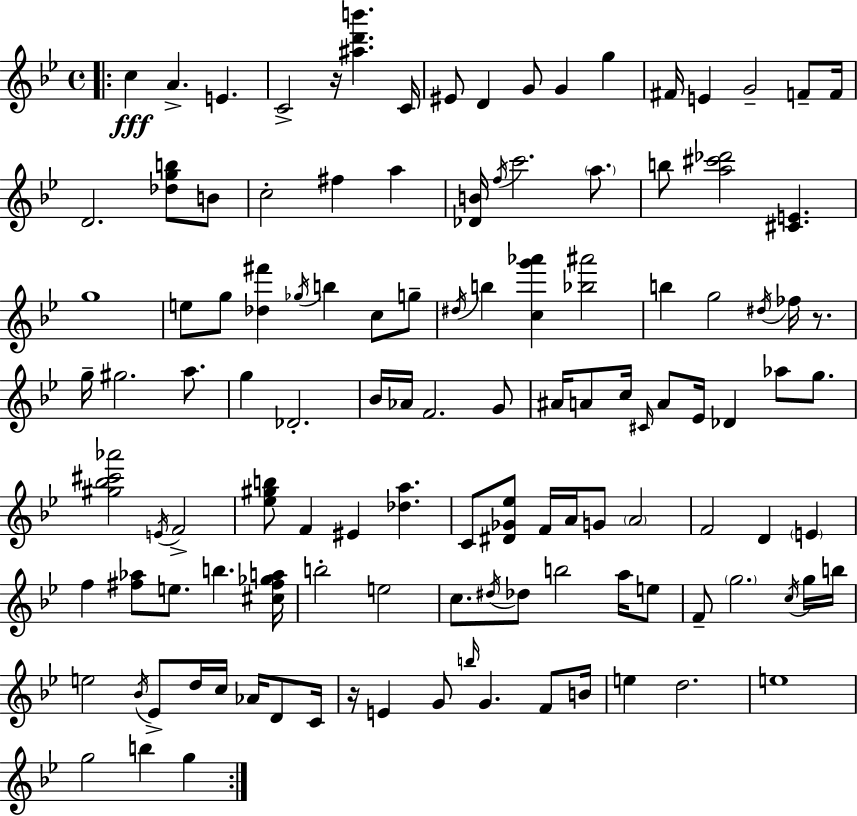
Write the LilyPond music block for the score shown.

{
  \clef treble
  \time 4/4
  \defaultTimeSignature
  \key bes \major
  \repeat volta 2 { \bar ".|:" c''4\fff a'4.-> e'4. | c'2-> r16 <ais'' d''' b'''>4. c'16 | eis'8 d'4 g'8 g'4 g''4 | fis'16 e'4 g'2-- f'8-- f'16 | \break d'2. <des'' g'' b''>8 b'8 | c''2-. fis''4 a''4 | <des' b'>16 \acciaccatura { f''16 } c'''2. \parenthesize a''8. | b''8 <a'' cis''' des'''>2 <cis' e'>4. | \break g''1 | e''8 g''8 <des'' fis'''>4 \acciaccatura { ges''16 } b''4 c''8 g''8-- | \acciaccatura { dis''16 } b''4 <c'' g''' aes'''>4 <bes'' ais'''>2 | b''4 g''2 \acciaccatura { dis''16 } fes''16 r8. | \break g''16-- gis''2. a''8. | g''4 des'2.-. | bes'16 aes'16 f'2. g'8 | ais'16 a'8 c''16 \grace { cis'16 } a'8 ees'16 des'4 aes''8 g''8. | \break <gis'' bes'' cis''' aes'''>2 \acciaccatura { e'16 } f'2-> | <ees'' gis'' b''>8 f'4 eis'4 <des'' a''>4. | c'8 <dis' ges' ees''>8 f'16 a'16 g'8 \parenthesize a'2 | f'2 d'4 \parenthesize e'4 | \break f''4 <fis'' aes''>8 e''8. b''4. <cis'' fis'' ges'' a''>16 | b''2-. e''2 | c''8. \acciaccatura { dis''16 } des''8 b''2 a''16 e''8 | f'8-- \parenthesize g''2. \acciaccatura { c''16 } g''16 b''16 | \break e''2 \acciaccatura { bes'16 } ees'8-> d''16 c''16 aes'16 d'8 c'16 | r16 e'4 g'8 \grace { b''16 } g'4. f'8 b'16 | e''4 d''2. | e''1 | \break g''2 b''4 g''4 | }
}